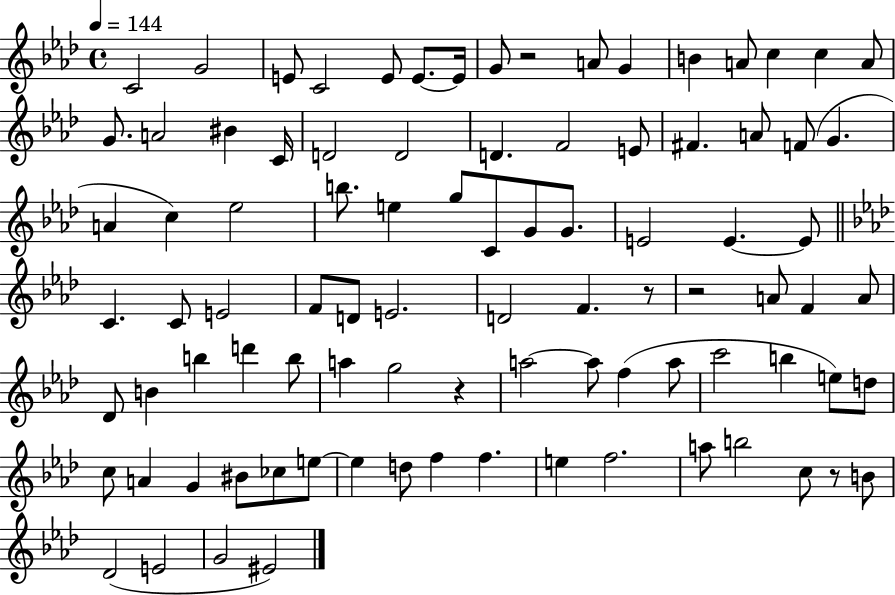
C4/h G4/h E4/e C4/h E4/e E4/e. E4/s G4/e R/h A4/e G4/q B4/q A4/e C5/q C5/q A4/e G4/e. A4/h B#4/q C4/s D4/h D4/h D4/q. F4/h E4/e F#4/q. A4/e F4/e G4/q. A4/q C5/q Eb5/h B5/e. E5/q G5/e C4/e G4/e G4/e. E4/h E4/q. E4/e C4/q. C4/e E4/h F4/e D4/e E4/h. D4/h F4/q. R/e R/h A4/e F4/q A4/e Db4/e B4/q B5/q D6/q B5/e A5/q G5/h R/q A5/h A5/e F5/q A5/e C6/h B5/q E5/e D5/e C5/e A4/q G4/q B#4/e Cb5/e E5/e E5/q D5/e F5/q F5/q. E5/q F5/h. A5/e B5/h C5/e R/e B4/e Db4/h E4/h G4/h E#4/h